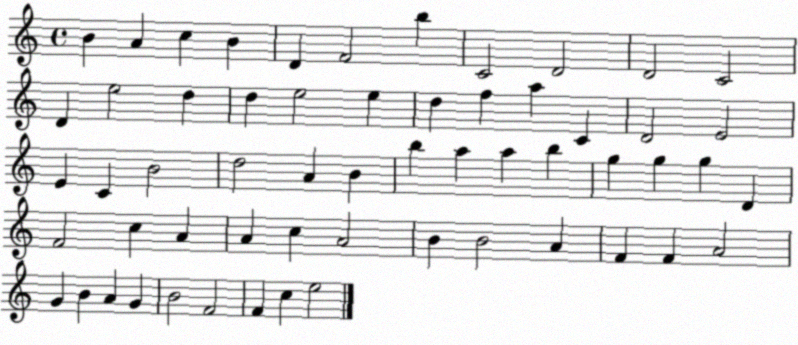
X:1
T:
M:C
L:1/8
K:C
B2 A2 c2 B2 | D2 F4 b2 | C4 D4 | D4 C4 |
D2 e4 d2 | d2 e4 e2 | d2 f2 a2 C2 | D4 E4 |
E2 C2 B4 | d4 A2 B2 | b2 a2 a2 b2 | g2 g2 g2 D2 |
F4 c2 A2 | A2 c2 A4 | B2 B4 A2 | F2 F2 A4 |
G2 B2 A2 G2 | B4 F4 | F2 c2 e4 |]